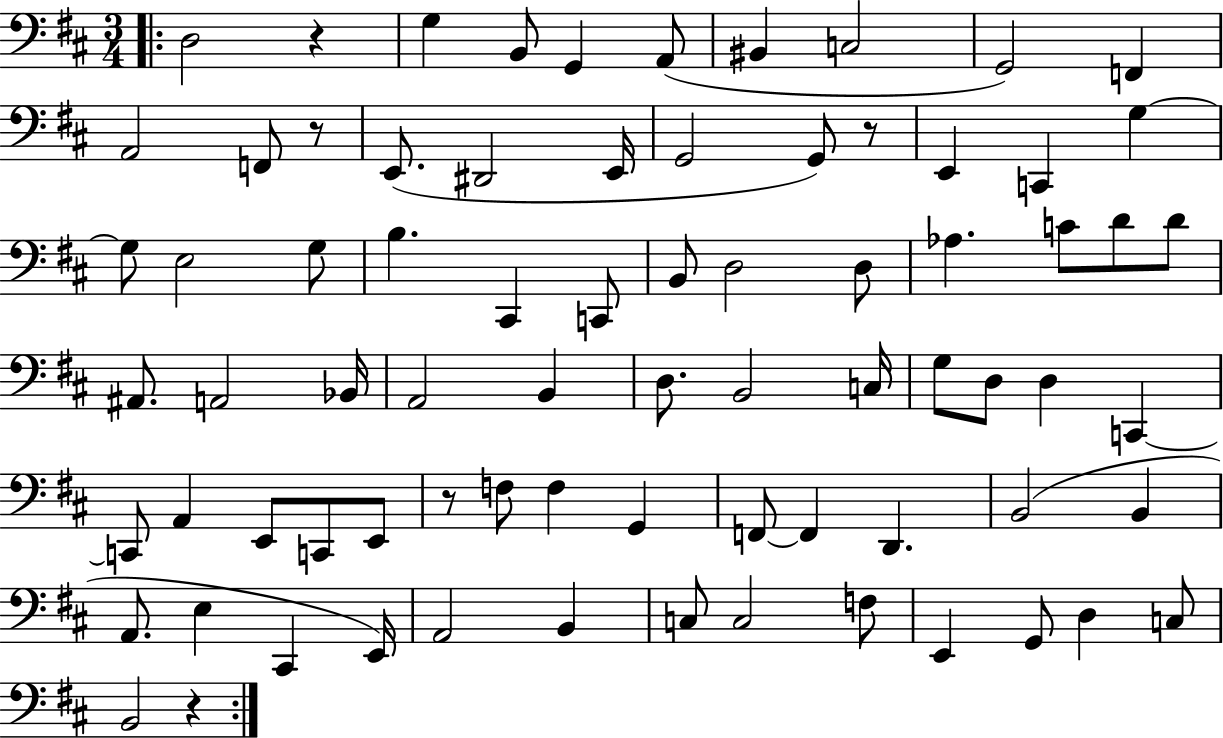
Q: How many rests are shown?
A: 5